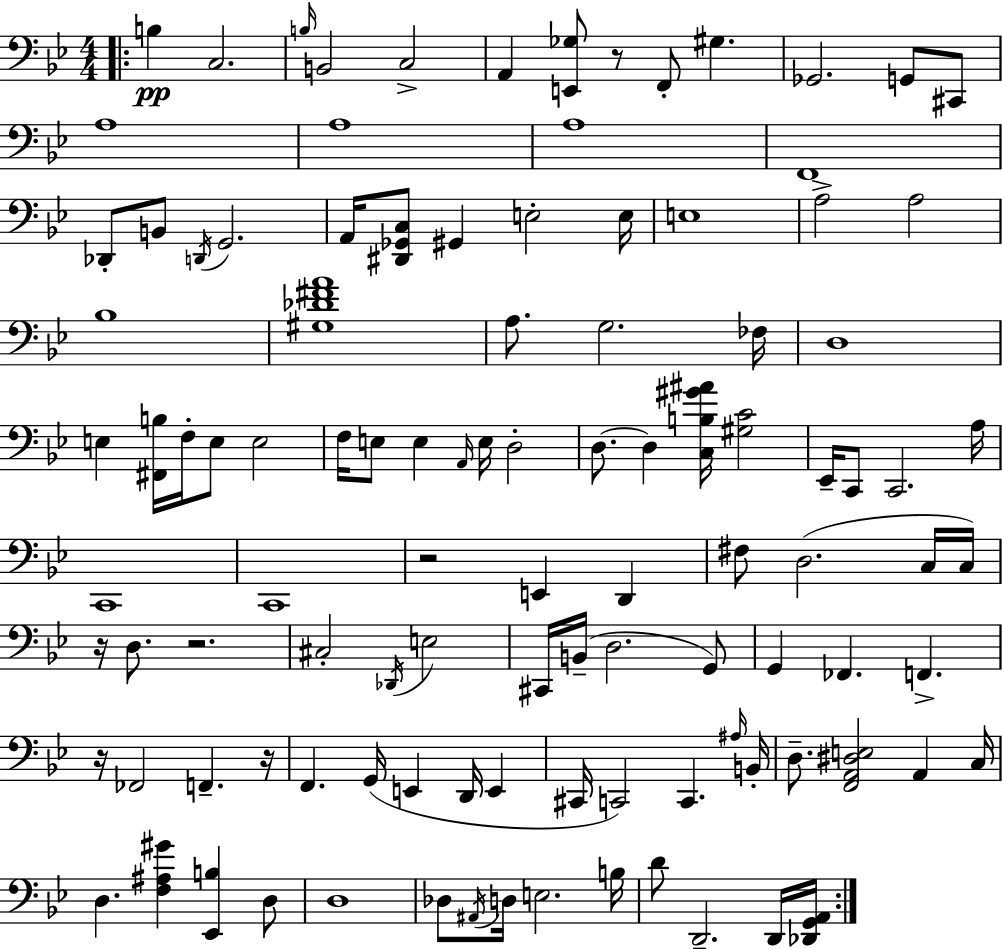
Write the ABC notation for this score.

X:1
T:
M:4/4
L:1/8
K:Bb clef=bass
|: !pp!=B,2 C,6 | {=B,/2} =B,,4 !accent!C,4 | A,,2 [=E,,_G,] z .F,, ^G,3 | _G,,6 =G,, ^C,, |
A,8 | A,8 | A,8 | F,,8 |
._D,, =B,, {/=D,,/2} G,,6 | A,,/2 [^D,,_G,,C,] ^G,,2 .=E,4 =E,/2 | =E,8 | !accent!A,4 A,4 |
B,8 | [^G,_D^FA]8 | A,3/2 G,6 _F,/2 | D,8 |
=E,2 [^F,,=B,]/2 .=F,/2 =E, =E,4 | F,/2 =E, =E,2 {A,,/2} =E,/2 .D,4 | D,3/2- D,2 [C,=B,^G^A]/2 [^G,C]4 | !tenuto!E,,/2 C,, C,,6 A,/2 |
C,,8 | C,,8 | z4 =E,,2 D,,2 | ^F, (D,6 C,/2 C,/2) |
z/2 D,3/2 z6 | .^C,4 {/_D,,/2} =E,4 | ^C,,/2 (!tenuto!=B,,/2 D,6 G,,) | G,,2 _F,,3 !accent!=F,,3 |
z/2 _F,,4 !tenuto!=F,,3 z/2 | F,,3 (G,,/2 =E,,2 D,,/2 =E,,2 | ^C,,/2 =C,,4) =C,,3 {^A,/2} .=B,,/2 | !tenuto!D,3/2 [F,,A,,^D,=E,]4 A,,2 C,/2 |
D,3 [F,^A,^G]2 [E,,=B,]2 D, | D,8 | _D, {/^A,,/2} =D,/2 =E,6 =B,/2 | D !tenuto!D,,6 D,,/2 [_D,,G,,A,,]/2 :|